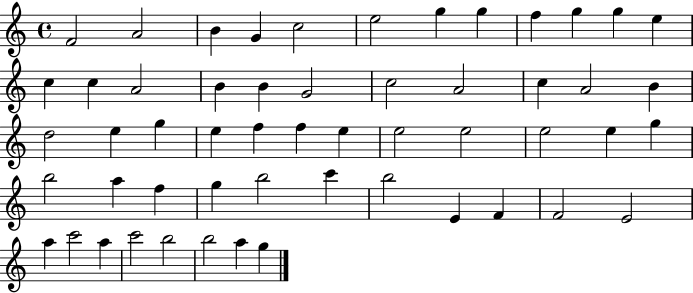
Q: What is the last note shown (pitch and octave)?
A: G5